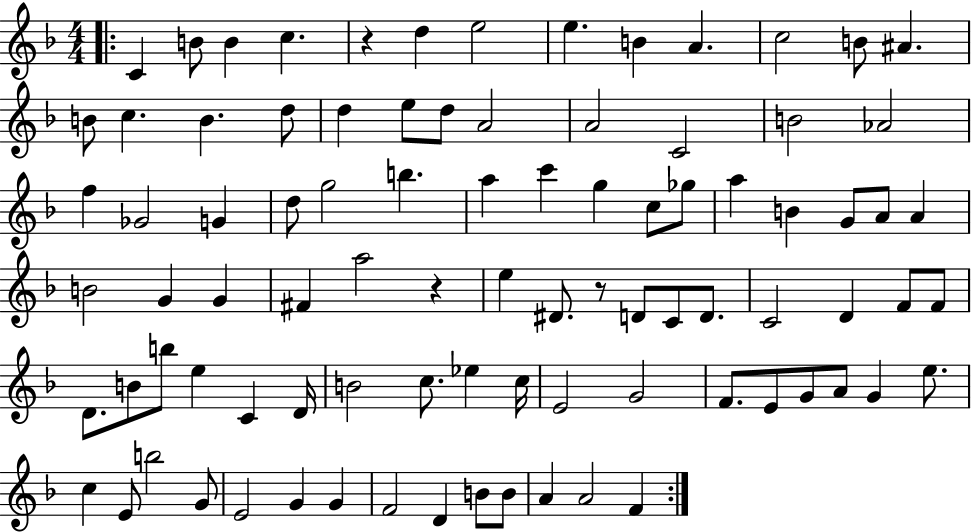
{
  \clef treble
  \numericTimeSignature
  \time 4/4
  \key f \major
  \repeat volta 2 { \bar ".|:" c'4 b'8 b'4 c''4. | r4 d''4 e''2 | e''4. b'4 a'4. | c''2 b'8 ais'4. | \break b'8 c''4. b'4. d''8 | d''4 e''8 d''8 a'2 | a'2 c'2 | b'2 aes'2 | \break f''4 ges'2 g'4 | d''8 g''2 b''4. | a''4 c'''4 g''4 c''8 ges''8 | a''4 b'4 g'8 a'8 a'4 | \break b'2 g'4 g'4 | fis'4 a''2 r4 | e''4 dis'8. r8 d'8 c'8 d'8. | c'2 d'4 f'8 f'8 | \break d'8. b'8 b''8 e''4 c'4 d'16 | b'2 c''8. ees''4 c''16 | e'2 g'2 | f'8. e'8 g'8 a'8 g'4 e''8. | \break c''4 e'8 b''2 g'8 | e'2 g'4 g'4 | f'2 d'4 b'8 b'8 | a'4 a'2 f'4 | \break }
}